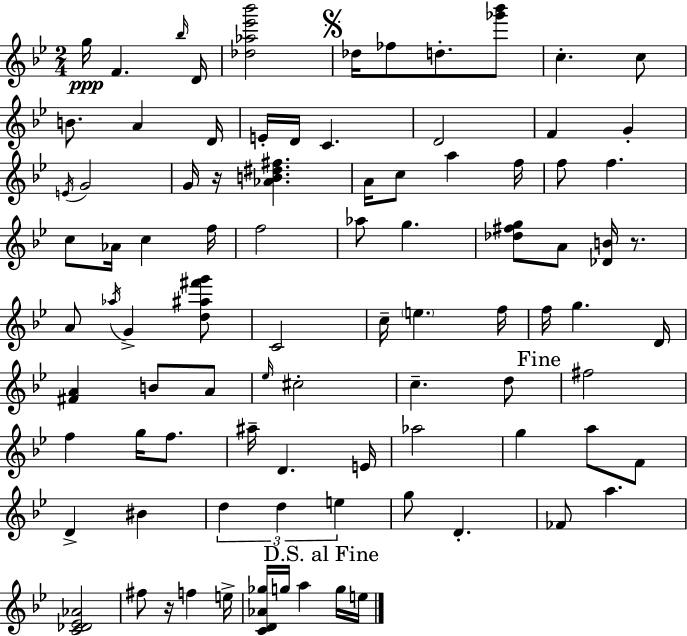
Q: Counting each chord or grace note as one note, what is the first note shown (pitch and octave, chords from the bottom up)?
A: G5